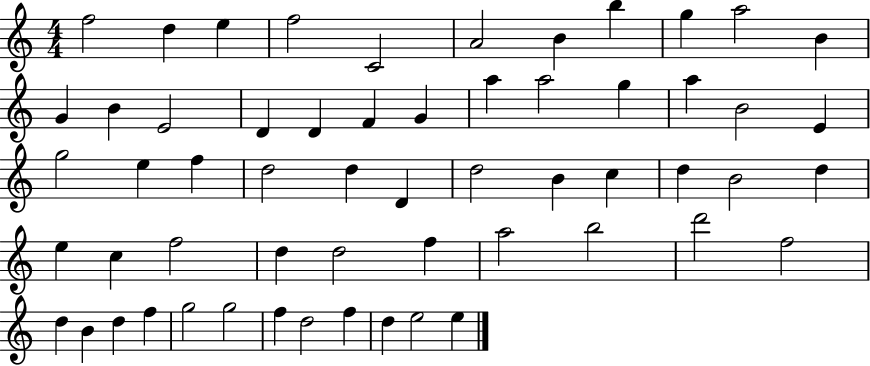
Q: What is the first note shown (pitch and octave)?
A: F5